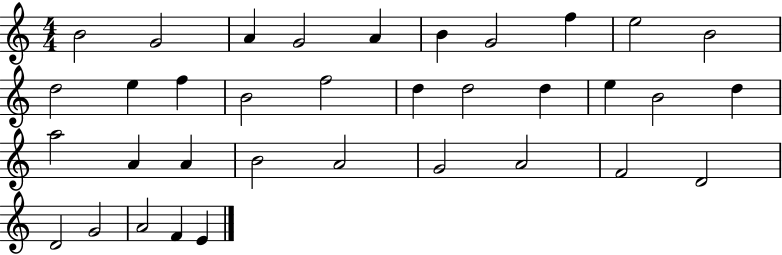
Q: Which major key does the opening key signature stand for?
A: C major